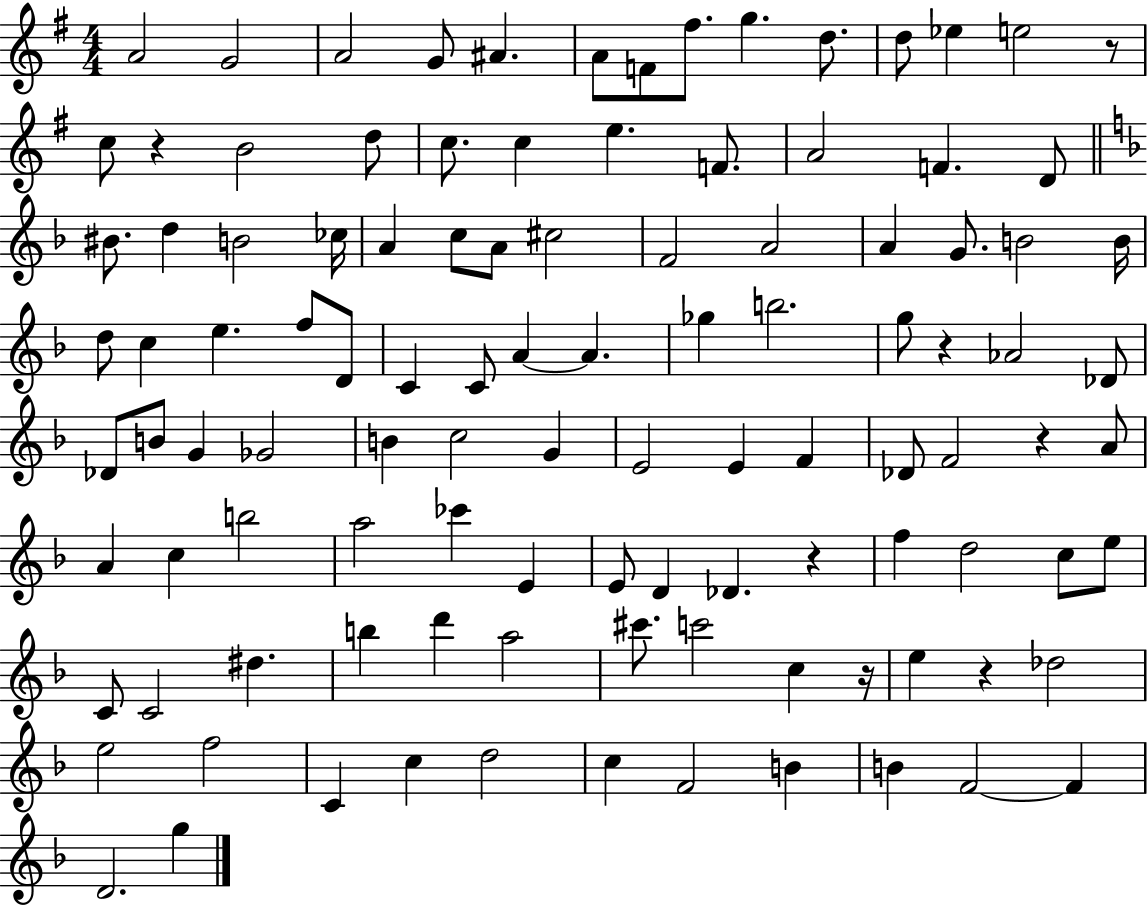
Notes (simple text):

A4/h G4/h A4/h G4/e A#4/q. A4/e F4/e F#5/e. G5/q. D5/e. D5/e Eb5/q E5/h R/e C5/e R/q B4/h D5/e C5/e. C5/q E5/q. F4/e. A4/h F4/q. D4/e B#4/e. D5/q B4/h Cb5/s A4/q C5/e A4/e C#5/h F4/h A4/h A4/q G4/e. B4/h B4/s D5/e C5/q E5/q. F5/e D4/e C4/q C4/e A4/q A4/q. Gb5/q B5/h. G5/e R/q Ab4/h Db4/e Db4/e B4/e G4/q Gb4/h B4/q C5/h G4/q E4/h E4/q F4/q Db4/e F4/h R/q A4/e A4/q C5/q B5/h A5/h Cb6/q E4/q E4/e D4/q Db4/q. R/q F5/q D5/h C5/e E5/e C4/e C4/h D#5/q. B5/q D6/q A5/h C#6/e. C6/h C5/q R/s E5/q R/q Db5/h E5/h F5/h C4/q C5/q D5/h C5/q F4/h B4/q B4/q F4/h F4/q D4/h. G5/q